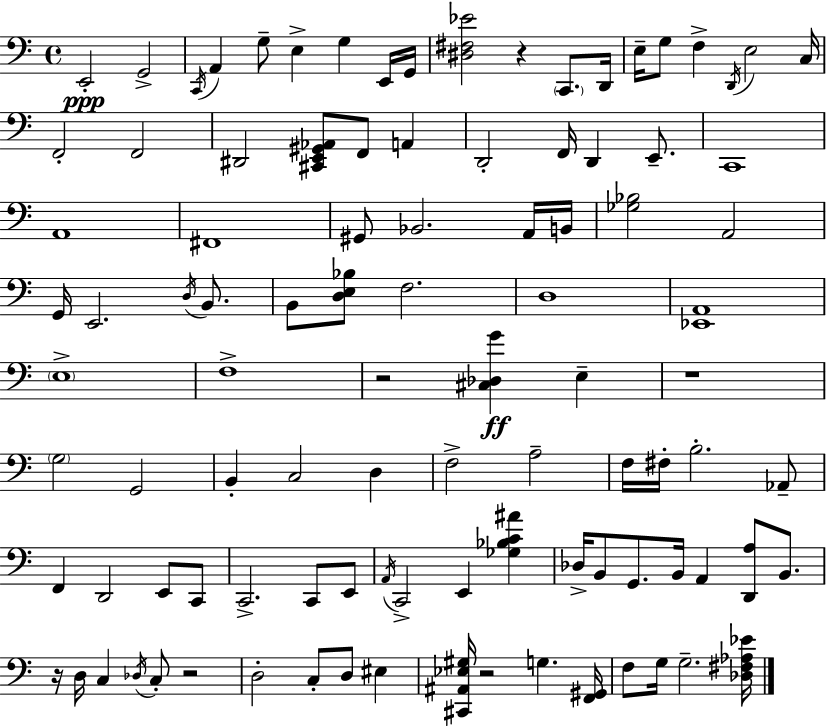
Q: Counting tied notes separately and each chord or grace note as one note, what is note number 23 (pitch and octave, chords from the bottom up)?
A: F2